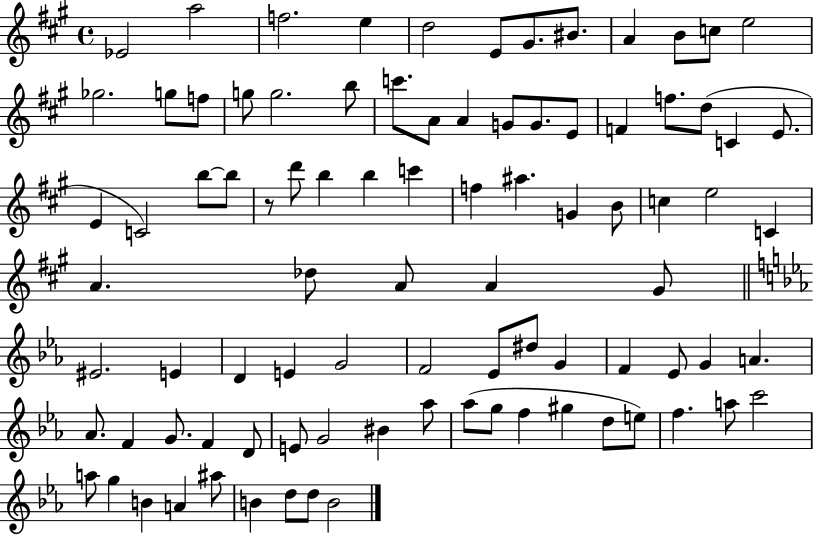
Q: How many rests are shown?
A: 1